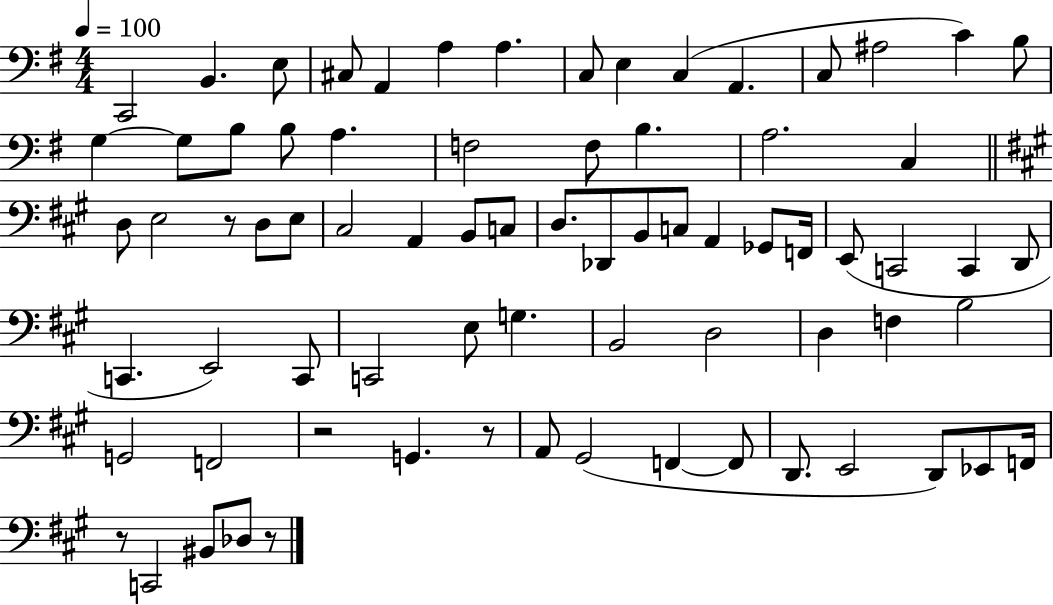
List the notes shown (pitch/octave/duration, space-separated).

C2/h B2/q. E3/e C#3/e A2/q A3/q A3/q. C3/e E3/q C3/q A2/q. C3/e A#3/h C4/q B3/e G3/q G3/e B3/e B3/e A3/q. F3/h F3/e B3/q. A3/h. C3/q D3/e E3/h R/e D3/e E3/e C#3/h A2/q B2/e C3/e D3/e. Db2/e B2/e C3/e A2/q Gb2/e F2/s E2/e C2/h C2/q D2/e C2/q. E2/h C2/e C2/h E3/e G3/q. B2/h D3/h D3/q F3/q B3/h G2/h F2/h R/h G2/q. R/e A2/e G#2/h F2/q F2/e D2/e. E2/h D2/e Eb2/e F2/s R/e C2/h B#2/e Db3/e R/e